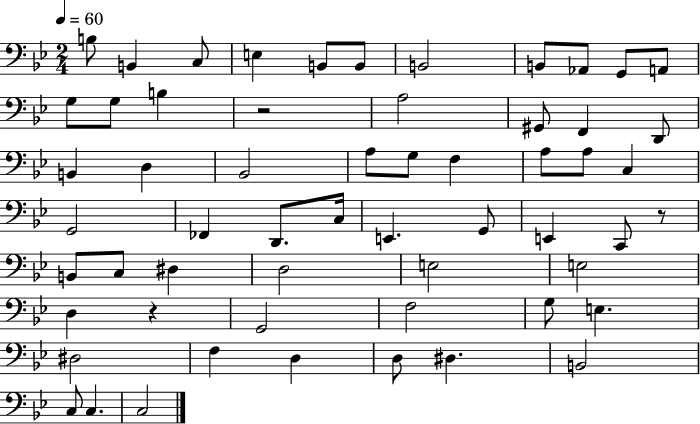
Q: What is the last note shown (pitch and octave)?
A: C3